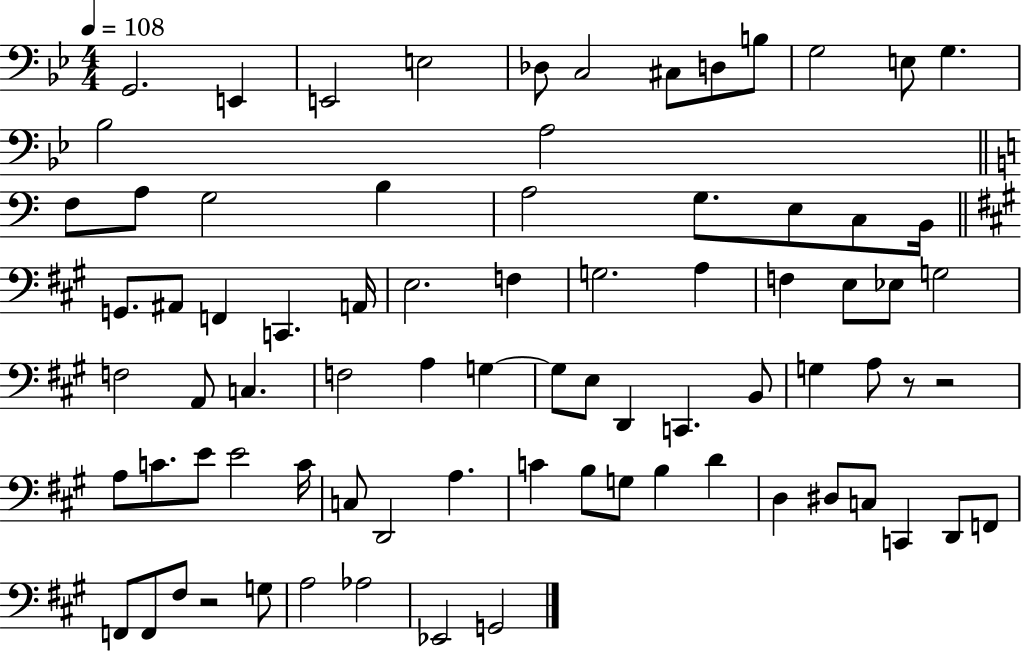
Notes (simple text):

G2/h. E2/q E2/h E3/h Db3/e C3/h C#3/e D3/e B3/e G3/h E3/e G3/q. Bb3/h A3/h F3/e A3/e G3/h B3/q A3/h G3/e. E3/e C3/e B2/s G2/e. A#2/e F2/q C2/q. A2/s E3/h. F3/q G3/h. A3/q F3/q E3/e Eb3/e G3/h F3/h A2/e C3/q. F3/h A3/q G3/q G3/e E3/e D2/q C2/q. B2/e G3/q A3/e R/e R/h A3/e C4/e. E4/e E4/h C4/s C3/e D2/h A3/q. C4/q B3/e G3/e B3/q D4/q D3/q D#3/e C3/e C2/q D2/e F2/e F2/e F2/e F#3/e R/h G3/e A3/h Ab3/h Eb2/h G2/h